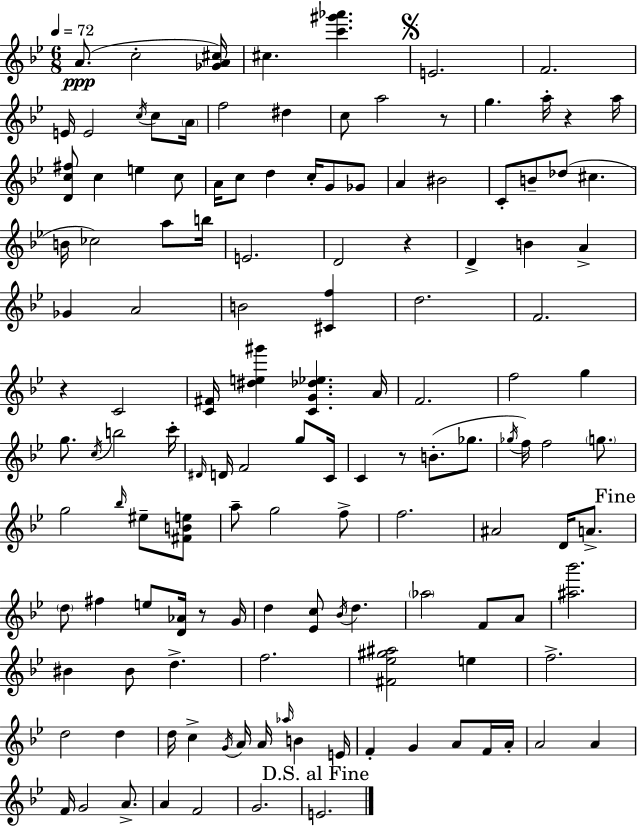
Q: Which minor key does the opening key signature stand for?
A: G minor